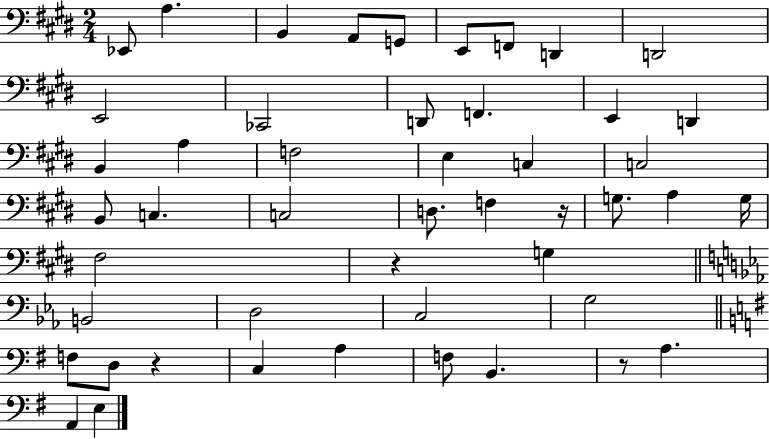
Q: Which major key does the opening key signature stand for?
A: E major